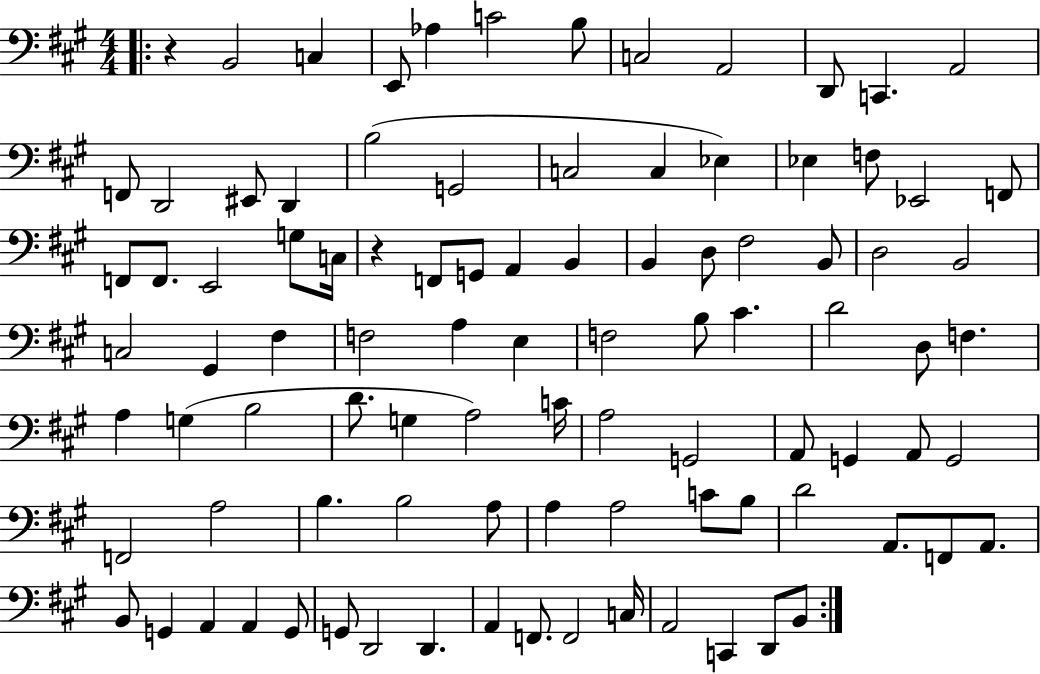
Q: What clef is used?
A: bass